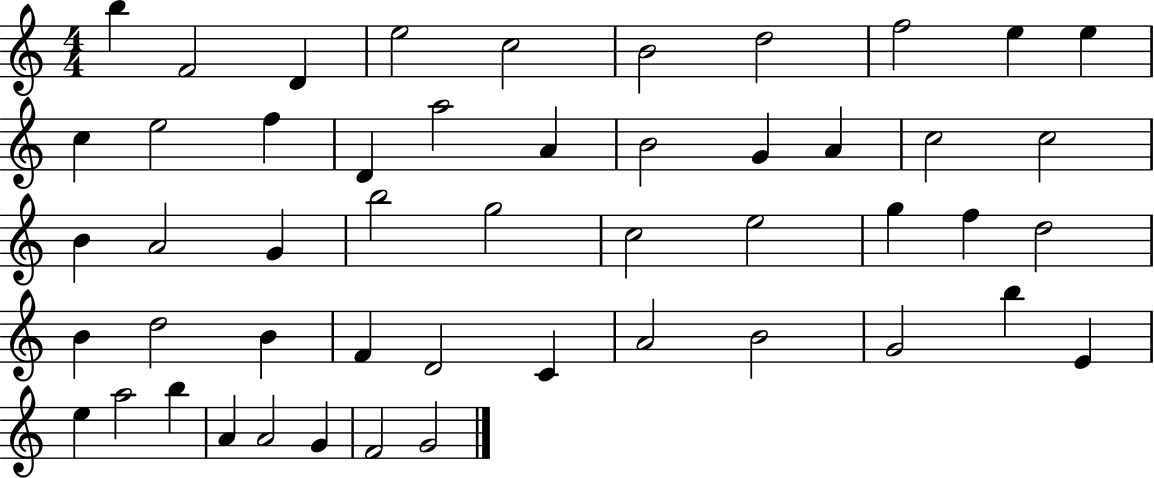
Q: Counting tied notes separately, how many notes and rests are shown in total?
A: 50